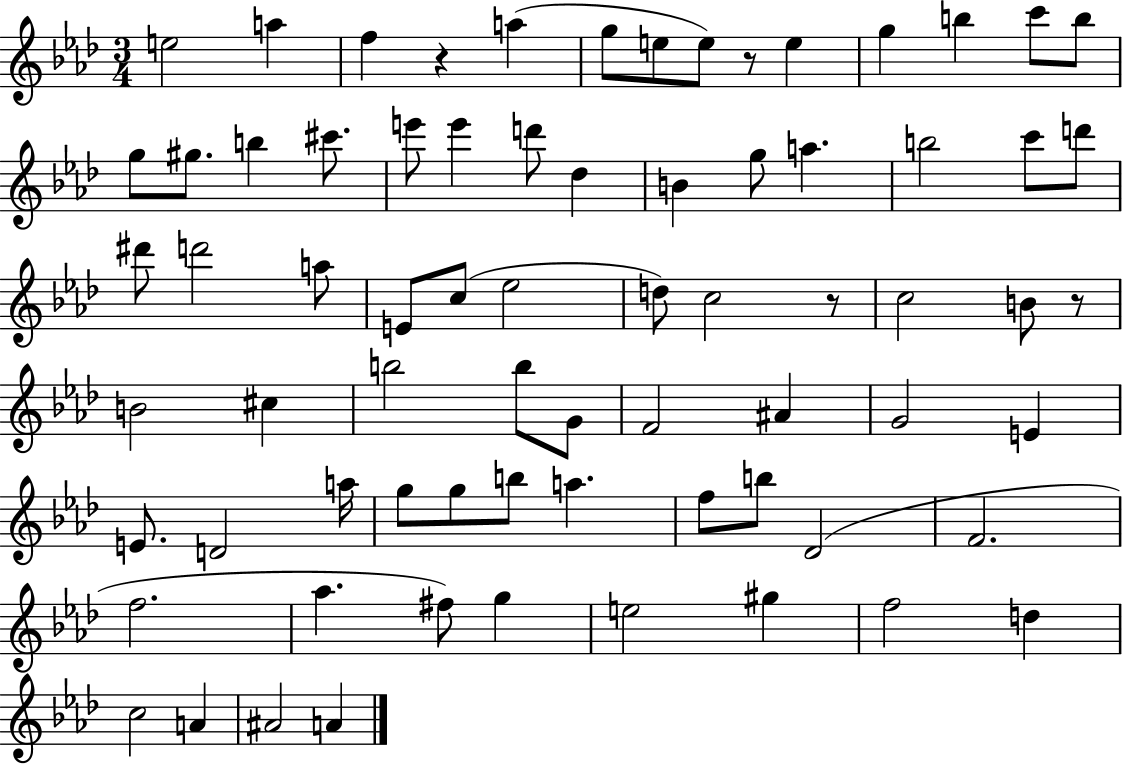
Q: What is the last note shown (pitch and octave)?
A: A4